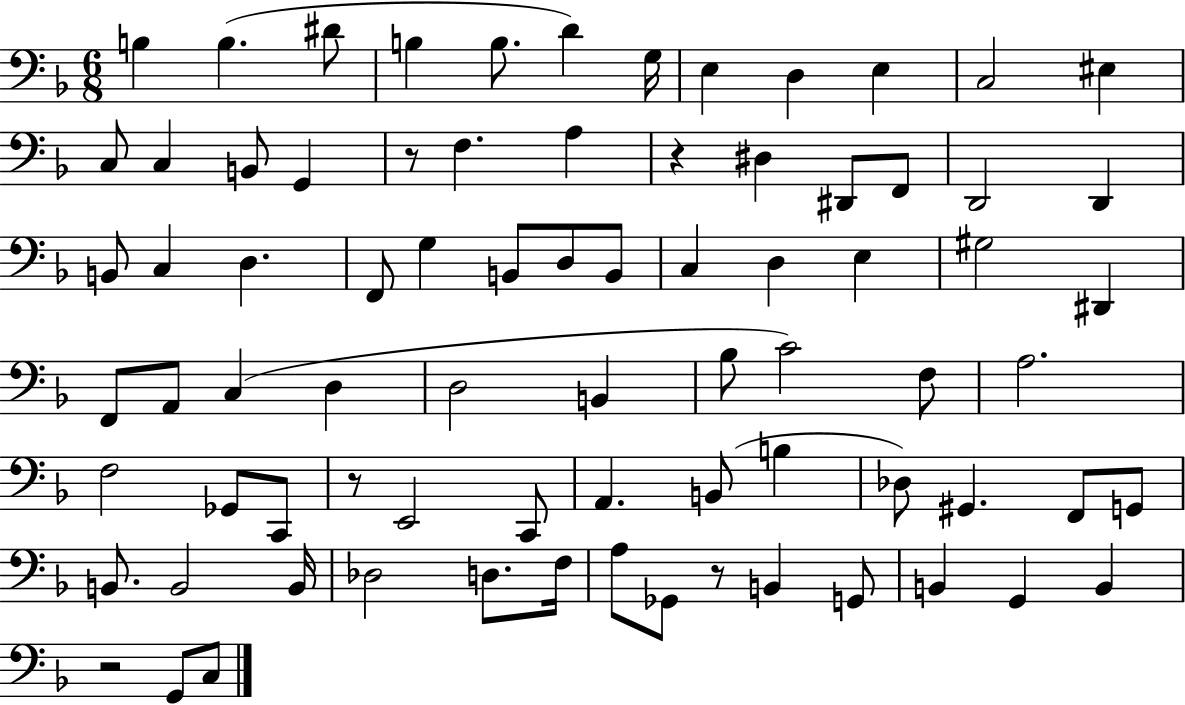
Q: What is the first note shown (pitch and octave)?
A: B3